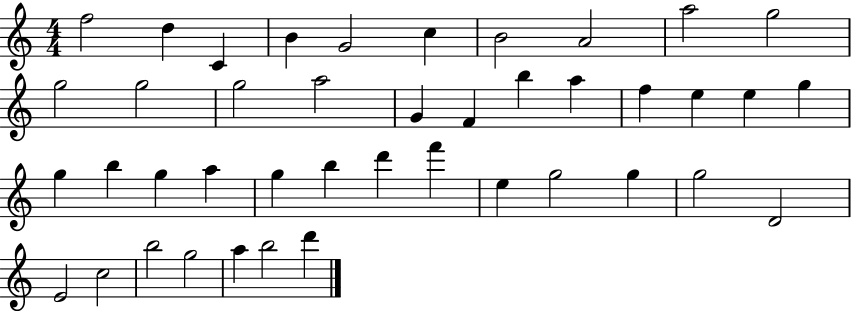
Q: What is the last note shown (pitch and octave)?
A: D6